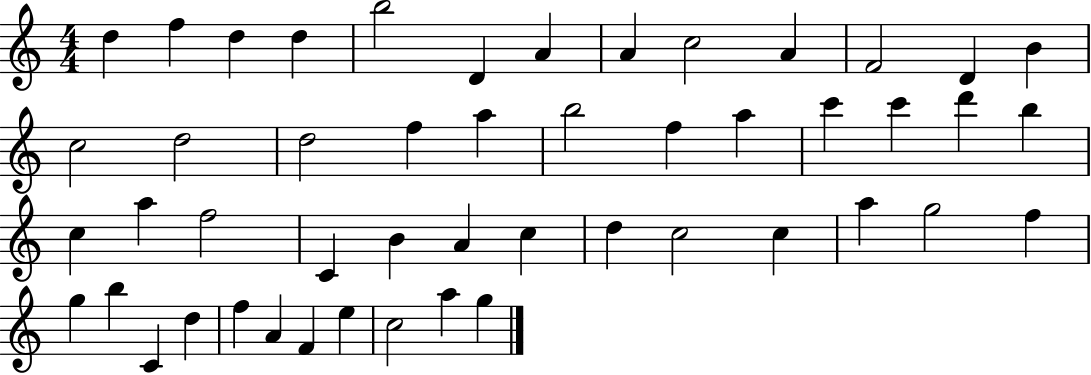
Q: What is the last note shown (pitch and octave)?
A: G5